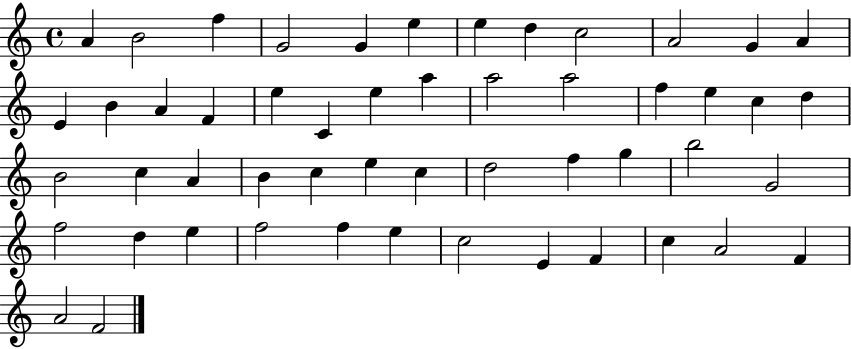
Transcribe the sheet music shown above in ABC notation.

X:1
T:
M:C
L:1/8
K:C
A2 B4 f2 | G4 G2 e2 | e2 d2 c4 | A4 G2 A2 |
E2 B2 A2 F2 | e2 C2 e2 a2 | a4 a4 | f2 e2 c2 d2 |
B4 c2 A2 | B2 c2 e2 c2 | d4 f2 g2 | b4 G4 |
f4 d2 e2 | f4 f2 e2 | c4 E2 F2 | c2 A4 F2 |
A4 F4 |]